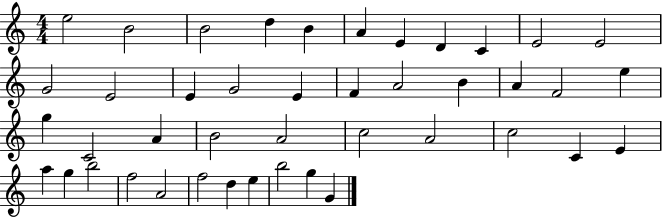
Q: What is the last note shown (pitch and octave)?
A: G4